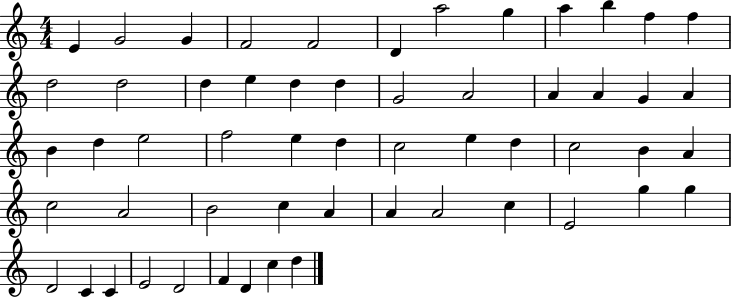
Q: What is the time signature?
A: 4/4